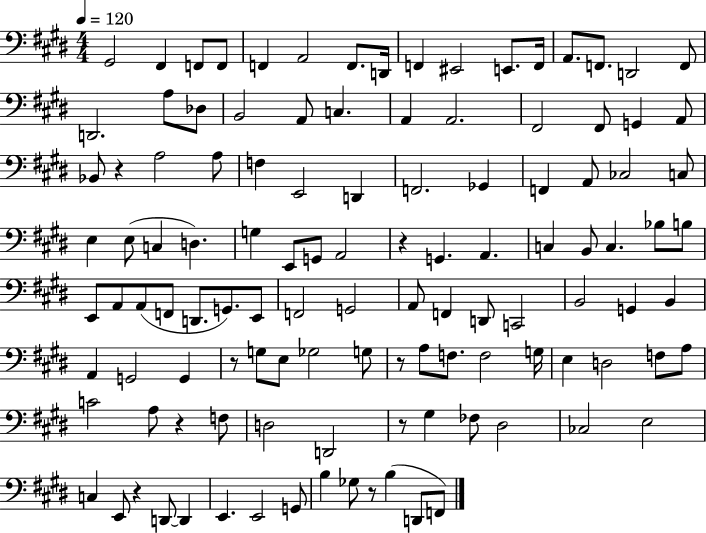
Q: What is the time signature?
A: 4/4